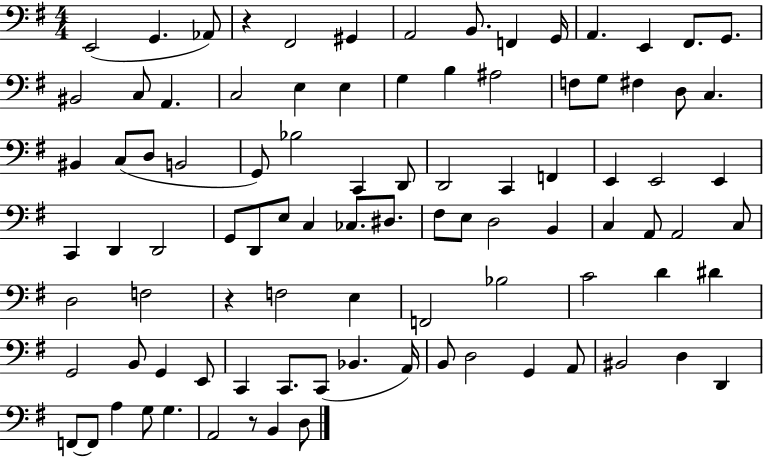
X:1
T:
M:4/4
L:1/8
K:G clef=bass
(E,,4 G,,3 _A,,) | z2 F,,4 ^G,,2 | A,,4 B,,3/2 =F,,2 G,,/2 | A,,3 E,,2 F,,3/2 G,,3/2 |
^B,,4 C, A,,3 | C,4 E,2 E,2 | G,2 B,2 ^A,4 | =F, G, ^F,2 D, C,3 |
^B,,2 (C, D, =B,,4 | G,,) _B,4 C,,2 D,, | D,,4 C,,2 =F,,2 | E,,2 E,,4 E,,2 |
C,,2 D,,2 D,,4 | G,, D,, E, C,2 _C,3/2 ^D,3/2 | F, E, D,4 B,,2 | C,2 A,, A,,4 C, |
D,4 =F,4 | z2 =F,4 E,2 | =F,,4 _B,4 | C4 D2 ^D2 |
G,,4 B,, G,,2 E,, | C,,2 C,,3/2 (C,, _B,,3 A,,/2) | B,, D,4 G,,2 A,, | ^B,,4 D,2 D,,2 |
=F,,- =F,, A,2 G, G,3 | A,,4 z B,,2 D, |]